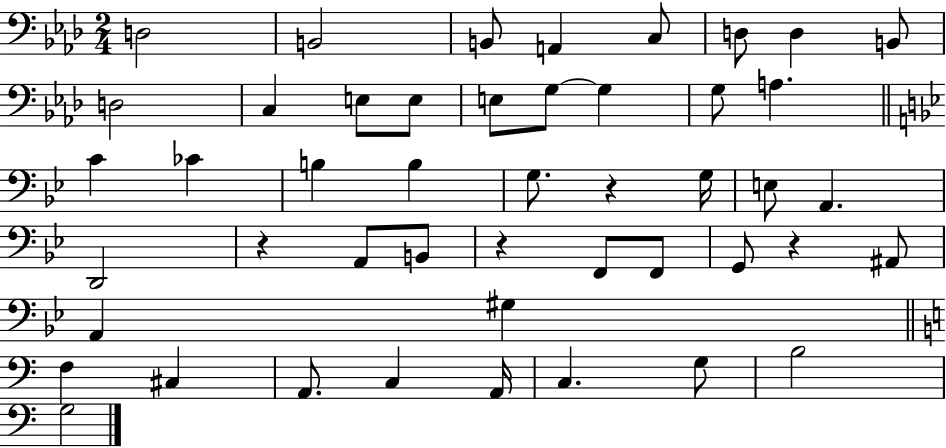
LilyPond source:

{
  \clef bass
  \numericTimeSignature
  \time 2/4
  \key aes \major
  d2 | b,2 | b,8 a,4 c8 | d8 d4 b,8 | \break d2 | c4 e8 e8 | e8 g8~ g4 | g8 a4. | \break \bar "||" \break \key bes \major c'4 ces'4 | b4 b4 | g8. r4 g16 | e8 a,4. | \break d,2 | r4 a,8 b,8 | r4 f,8 f,8 | g,8 r4 ais,8 | \break a,4 gis4 | \bar "||" \break \key a \minor f4 cis4 | a,8. c4 a,16 | c4. g8 | b2 | \break g2 | \bar "|."
}